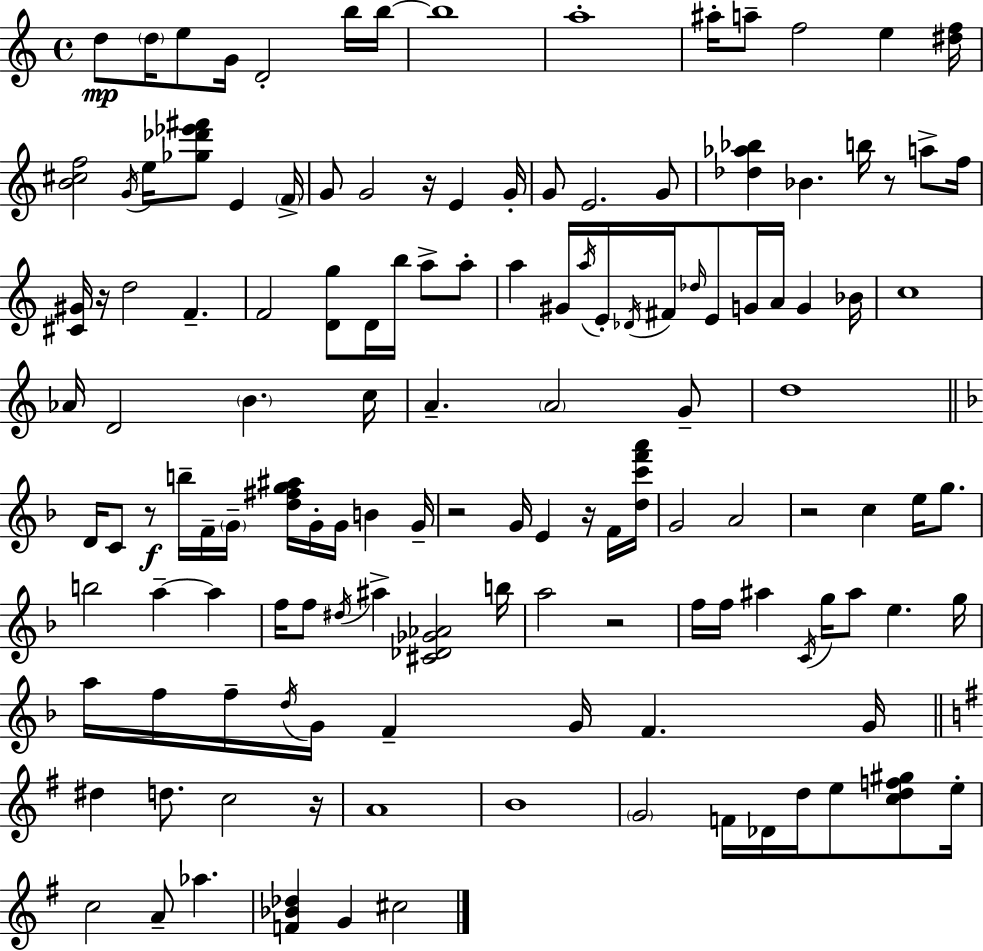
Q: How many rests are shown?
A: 9